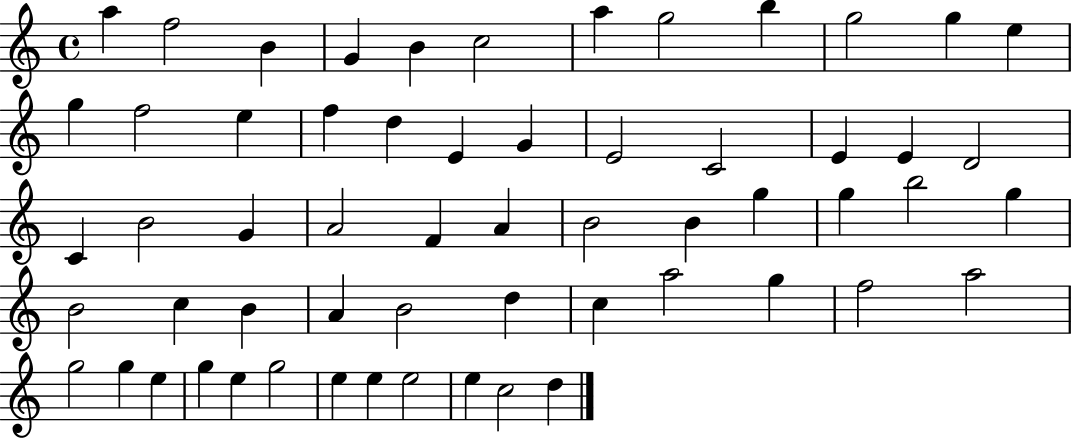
A5/q F5/h B4/q G4/q B4/q C5/h A5/q G5/h B5/q G5/h G5/q E5/q G5/q F5/h E5/q F5/q D5/q E4/q G4/q E4/h C4/h E4/q E4/q D4/h C4/q B4/h G4/q A4/h F4/q A4/q B4/h B4/q G5/q G5/q B5/h G5/q B4/h C5/q B4/q A4/q B4/h D5/q C5/q A5/h G5/q F5/h A5/h G5/h G5/q E5/q G5/q E5/q G5/h E5/q E5/q E5/h E5/q C5/h D5/q